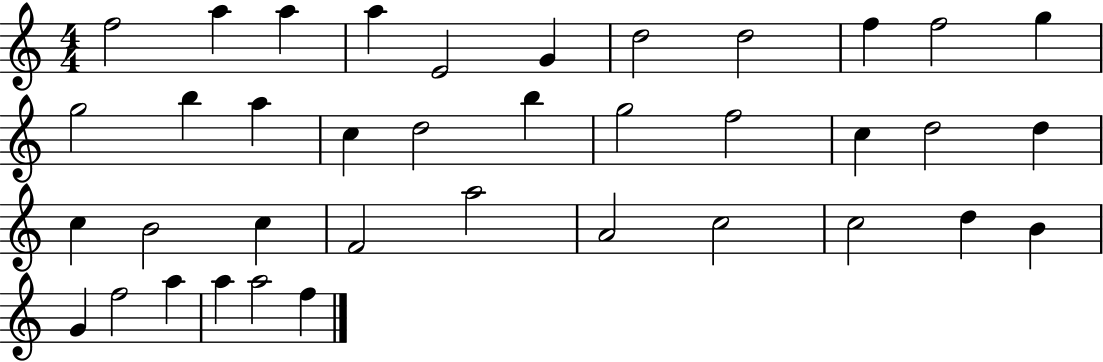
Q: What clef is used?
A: treble